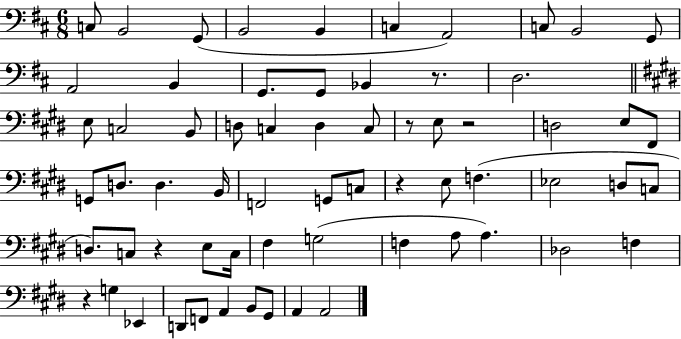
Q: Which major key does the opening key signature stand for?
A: D major